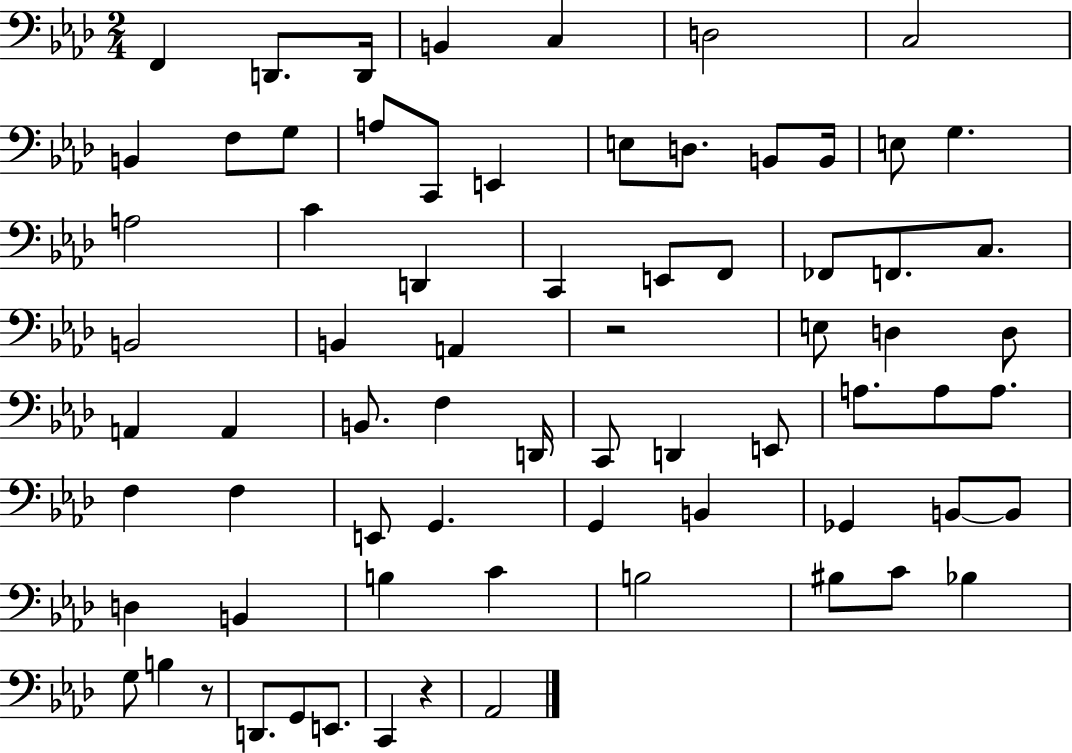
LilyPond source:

{
  \clef bass
  \numericTimeSignature
  \time 2/4
  \key aes \major
  f,4 d,8. d,16 | b,4 c4 | d2 | c2 | \break b,4 f8 g8 | a8 c,8 e,4 | e8 d8. b,8 b,16 | e8 g4. | \break a2 | c'4 d,4 | c,4 e,8 f,8 | fes,8 f,8. c8. | \break b,2 | b,4 a,4 | r2 | e8 d4 d8 | \break a,4 a,4 | b,8. f4 d,16 | c,8 d,4 e,8 | a8. a8 a8. | \break f4 f4 | e,8 g,4. | g,4 b,4 | ges,4 b,8~ b,8 | \break d4 b,4 | b4 c'4 | b2 | bis8 c'8 bes4 | \break g8 b4 r8 | d,8. g,8 e,8. | c,4 r4 | aes,2 | \break \bar "|."
}